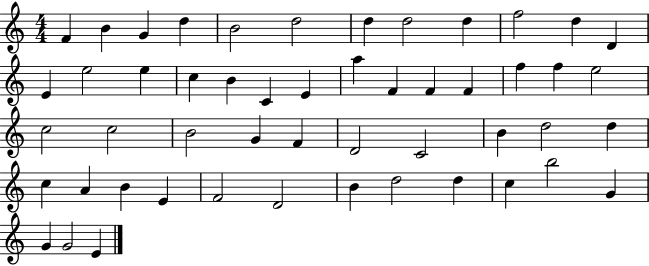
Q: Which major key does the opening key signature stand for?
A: C major